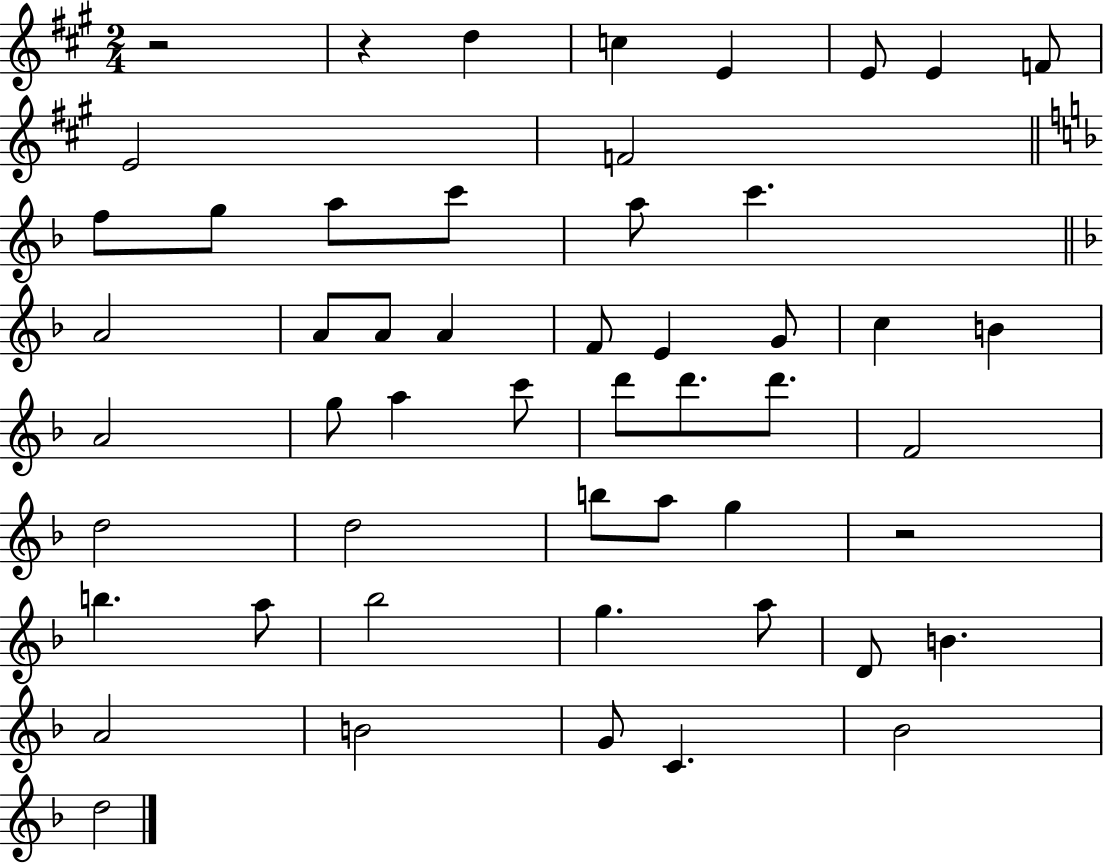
{
  \clef treble
  \numericTimeSignature
  \time 2/4
  \key a \major
  r2 | r4 d''4 | c''4 e'4 | e'8 e'4 f'8 | \break e'2 | f'2 | \bar "||" \break \key f \major f''8 g''8 a''8 c'''8 | a''8 c'''4. | \bar "||" \break \key f \major a'2 | a'8 a'8 a'4 | f'8 e'4 g'8 | c''4 b'4 | \break a'2 | g''8 a''4 c'''8 | d'''8 d'''8. d'''8. | f'2 | \break d''2 | d''2 | b''8 a''8 g''4 | r2 | \break b''4. a''8 | bes''2 | g''4. a''8 | d'8 b'4. | \break a'2 | b'2 | g'8 c'4. | bes'2 | \break d''2 | \bar "|."
}